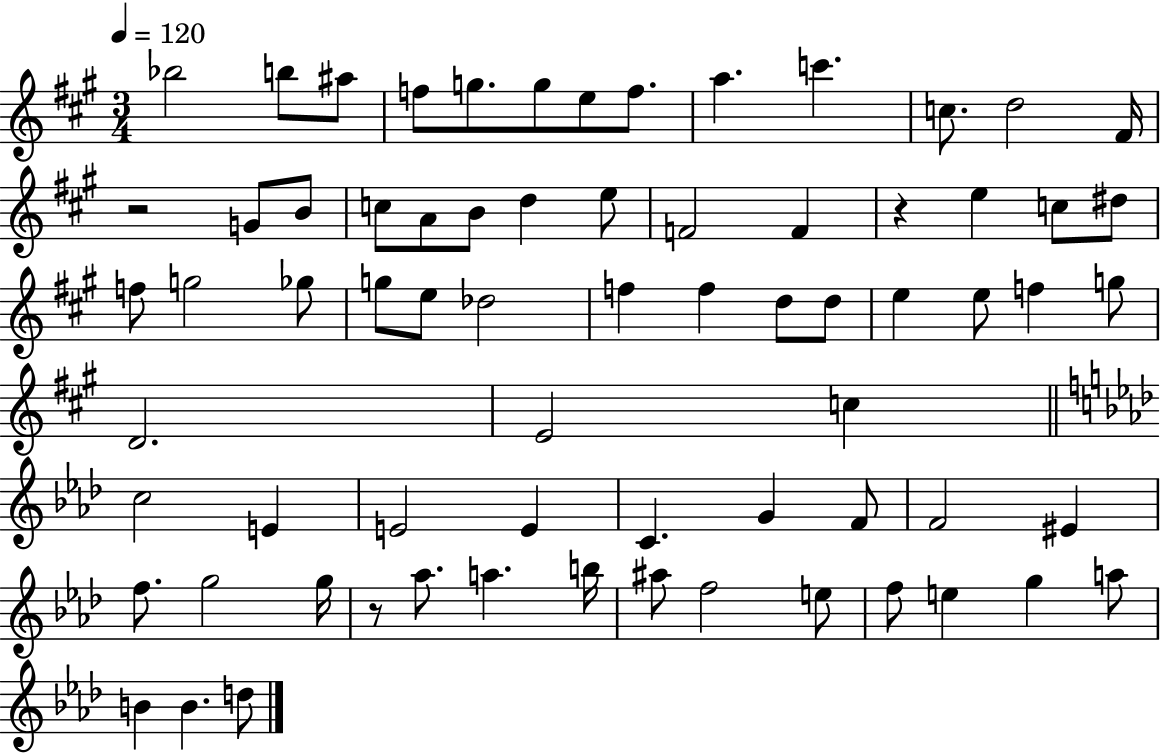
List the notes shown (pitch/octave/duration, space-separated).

Bb5/h B5/e A#5/e F5/e G5/e. G5/e E5/e F5/e. A5/q. C6/q. C5/e. D5/h F#4/s R/h G4/e B4/e C5/e A4/e B4/e D5/q E5/e F4/h F4/q R/q E5/q C5/e D#5/e F5/e G5/h Gb5/e G5/e E5/e Db5/h F5/q F5/q D5/e D5/e E5/q E5/e F5/q G5/e D4/h. E4/h C5/q C5/h E4/q E4/h E4/q C4/q. G4/q F4/e F4/h E#4/q F5/e. G5/h G5/s R/e Ab5/e. A5/q. B5/s A#5/e F5/h E5/e F5/e E5/q G5/q A5/e B4/q B4/q. D5/e